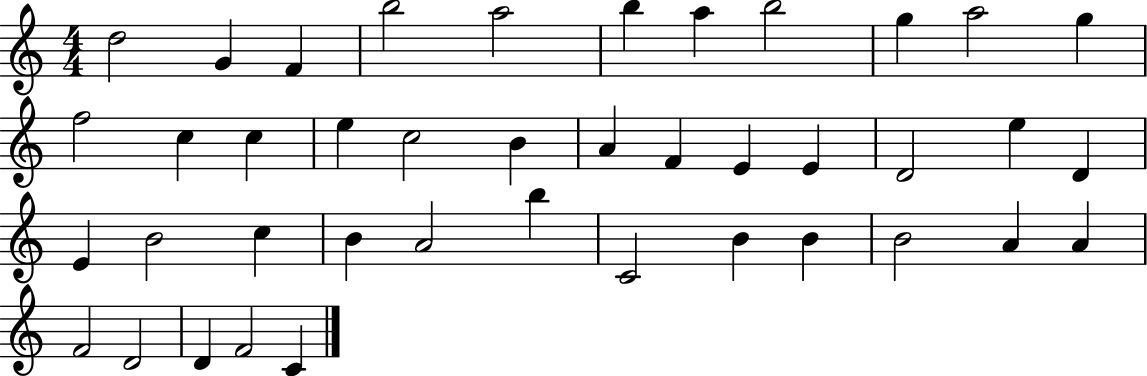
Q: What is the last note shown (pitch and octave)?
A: C4